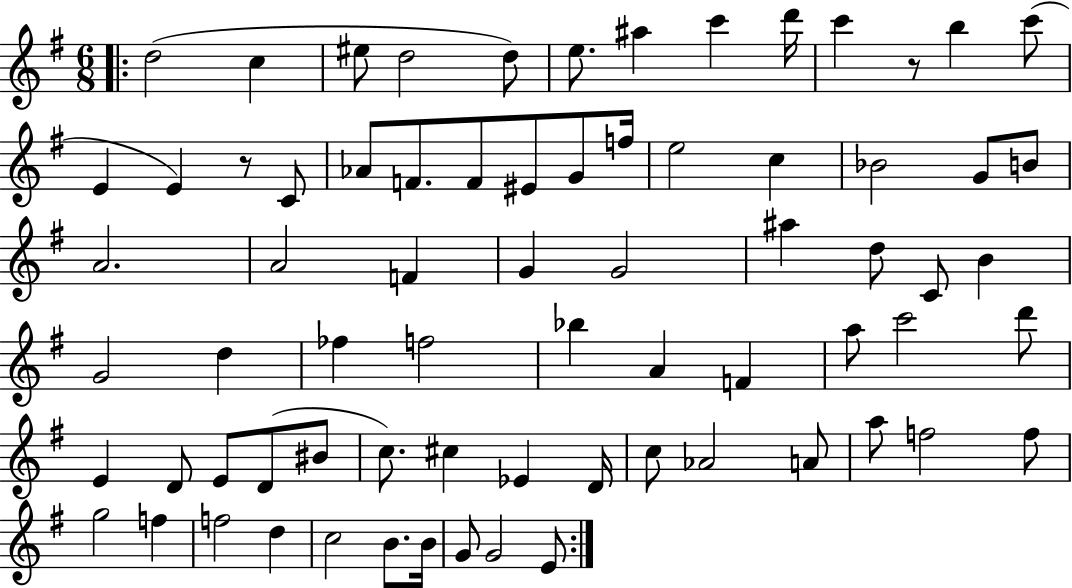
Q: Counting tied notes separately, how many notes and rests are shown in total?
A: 72